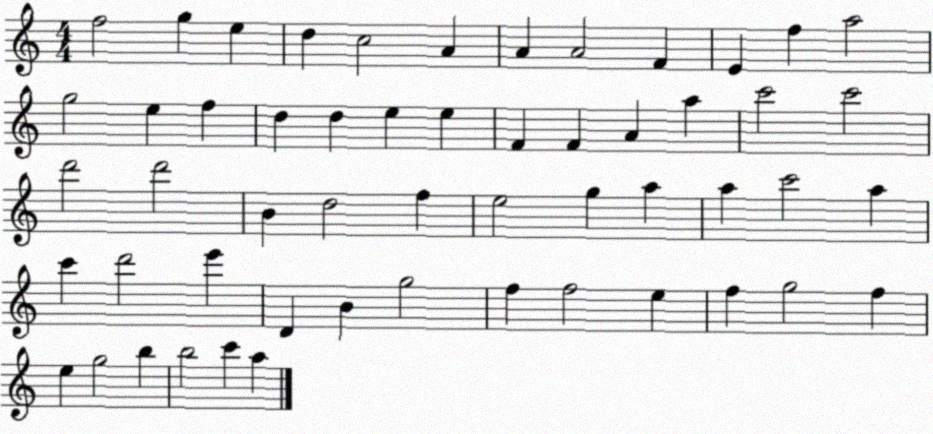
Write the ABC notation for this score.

X:1
T:
M:4/4
L:1/8
K:C
f4 g2 e2 | d2 c4 A2 | A2 A4 F2 | E2 f2 a4 |
g4 e2 f2 | d2 d2 e2 e2 | F2 F2 A2 a2 | c'4 c'4 |
d'4 d'4 | B2 d4 f2 | e4 g2 a2 | a2 c'4 a2 |
c'2 d'4 e'2 | D2 B2 g4 | f2 f4 e2 | f2 g4 f2 |
e2 g4 b2 | b4 c'2 a2 |]